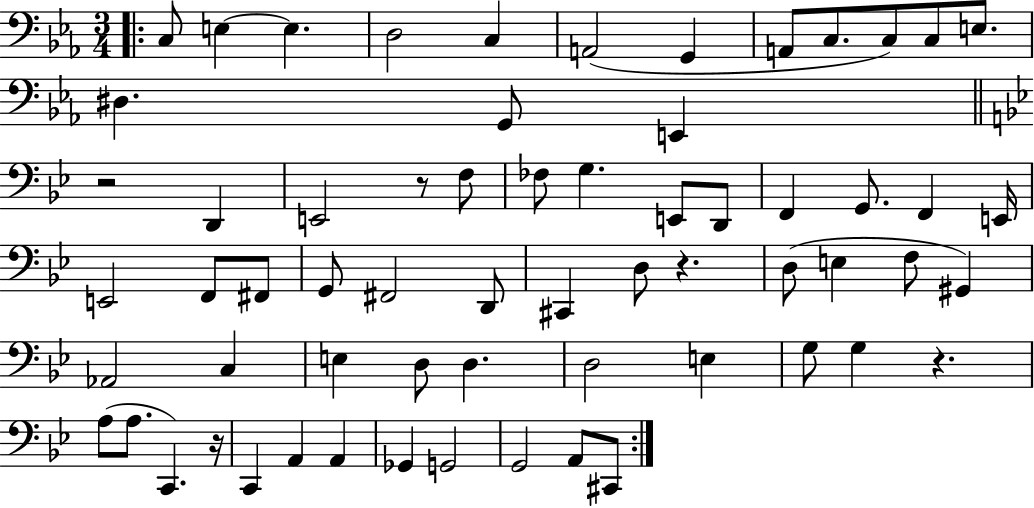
X:1
T:
M:3/4
L:1/8
K:Eb clef=bass
|: C, =E,2- =E,3 | D,4 C,2 | (=A,,4 G,,2 | =A,, C,3/2 C,) C, =E,3/2 |
^D,3 G,, =E,,2 ||
K:Bb clef=bass
z4 D,,2 | =E,,4 z F, | _F, G,3 =E,, D,, | F,,2 G,,3/2 F,,2 =E,,/2 |
=E,,4 F,, ^F,, | G,, ^F,,4 D,, | ^C,,2 D, z3 | (D, =E,2 F, ^G,,2) |
_A,,4 C,2 | =E,2 D, D,3 | D,4 =E,2 | G, G,2 z3 |
(A, A,3/2 C,,3) z/2 | C,,2 A,,2 A,,2 | _G,,2 =G,,4 | G,,4 A,, ^C,, :|